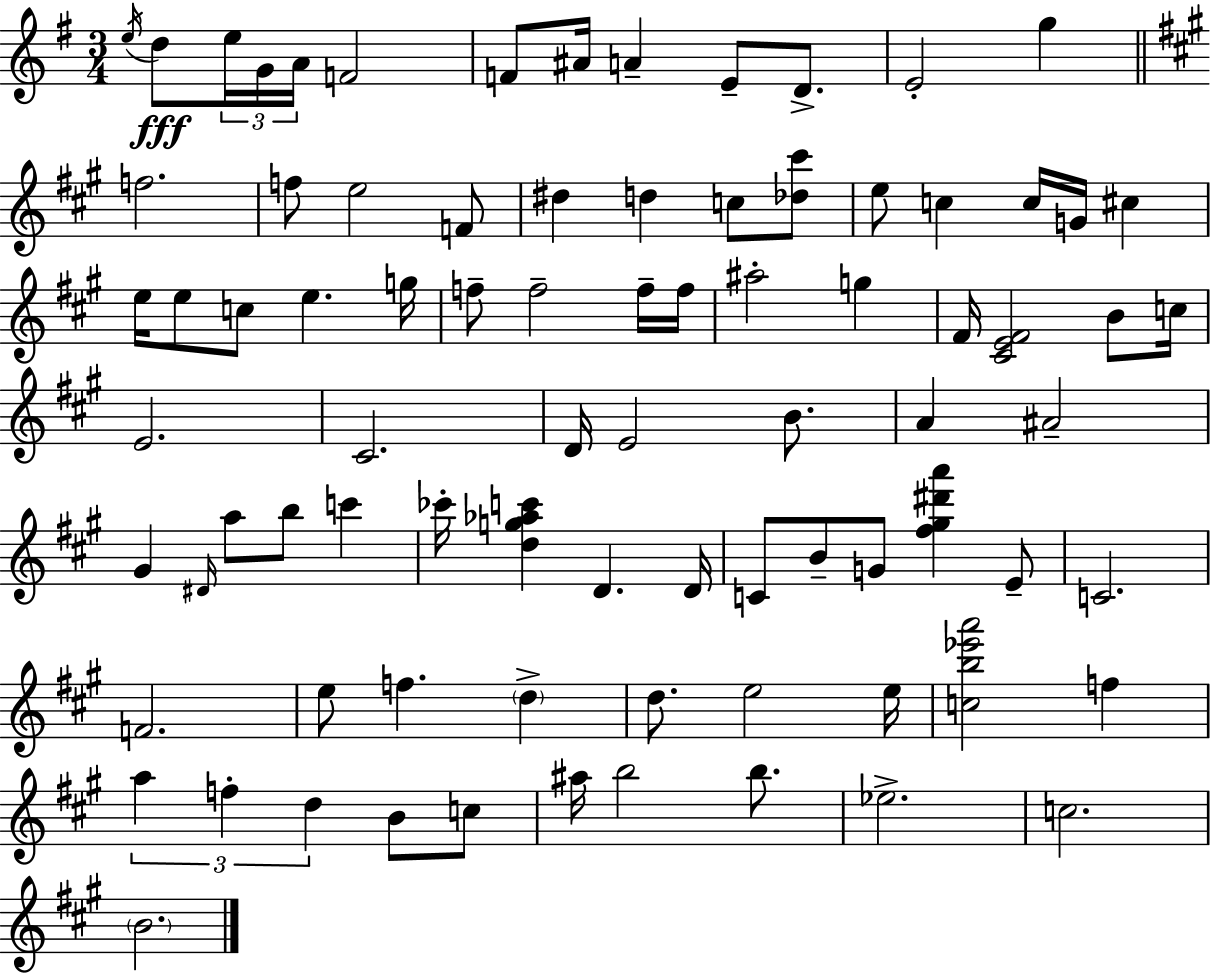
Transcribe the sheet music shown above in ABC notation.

X:1
T:
M:3/4
L:1/8
K:G
{/e/2} !fff!d (3e/2 G/2 A/2 =F4 | =F ^A/2 !tenuto!=A2 !tenuto!E !accent!D3/2 | .E4 g2 ||
K:A
=f6 | =f e4 =F | ^d2 =d2 =c [_d^c'] | e =c2 =c/2 =G/2 ^c2 |
e/2 e =c e3 =g/2 | !tenuto!=f !tenuto!=f4 !tenuto!=f/2 =f/2 | .^a4 =g2 | F/2 [CEF]4 B =c/2 |
E6 | C6 | D/2 E4 B3/2 | A2 !tenuto!^A4 |
G2 {^D/2} a b =c'2 | ._c'/2 [d=g_a=c']2 D3 D/2 | =C !tenuto!B =G [f^g^d'a']2 !tenuto!E | =C6 |
=F6 | e =f3 !accent!d2 | d3/2 e4 e/2 | [=cb_e'a']4 =f2 |
(3a2 .=f2 d2 B =c | ^a/2 b4 b3/2 | !accent!_e6 | =c6 |
B6 |]